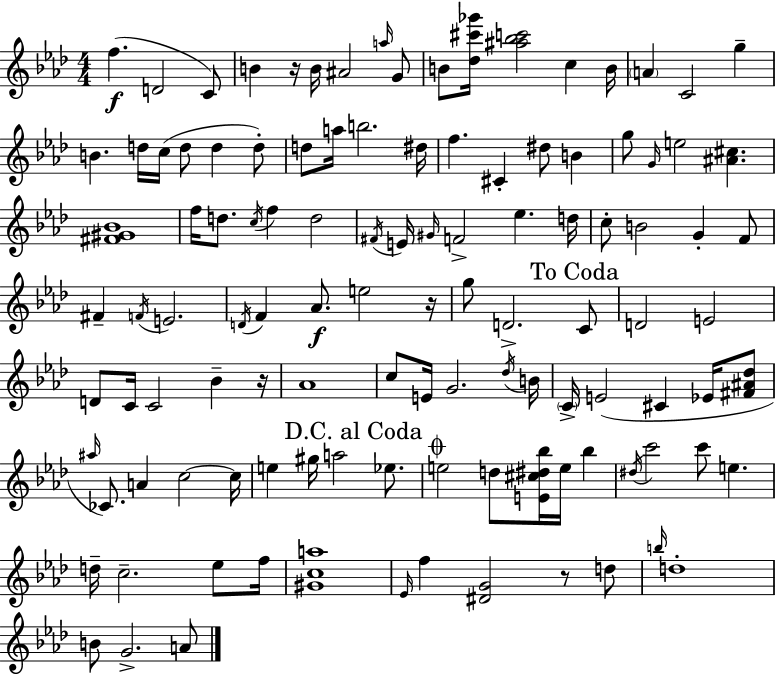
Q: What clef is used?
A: treble